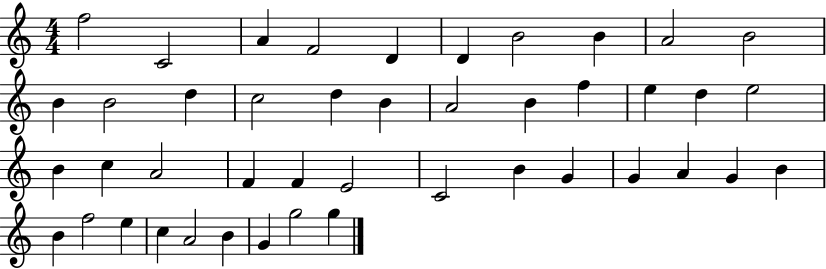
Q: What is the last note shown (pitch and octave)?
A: G5